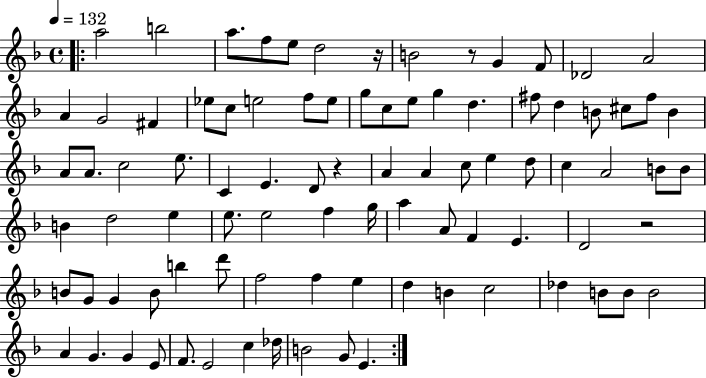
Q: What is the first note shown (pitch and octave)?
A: A5